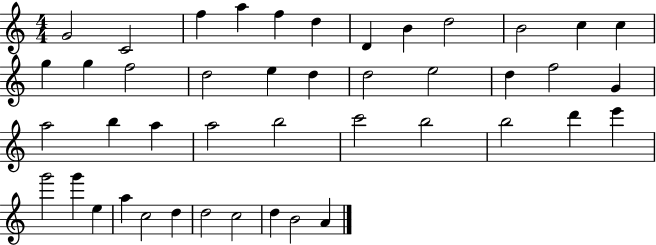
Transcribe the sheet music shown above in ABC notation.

X:1
T:
M:4/4
L:1/8
K:C
G4 C4 | f2 a2 f2 d2 | D2 B2 d4 | B4 c2 c2 |
g2 g2 f4 | d4 e2 d2 | d4 e4 | d2 f4 G2 |
a4 b2 a2 | a4 b4 | c'4 b4 | b4 d'2 e'2 |
g'4 g'2 e2 | a2 c4 d2 | d4 c4 | d2 B4 A2 |]